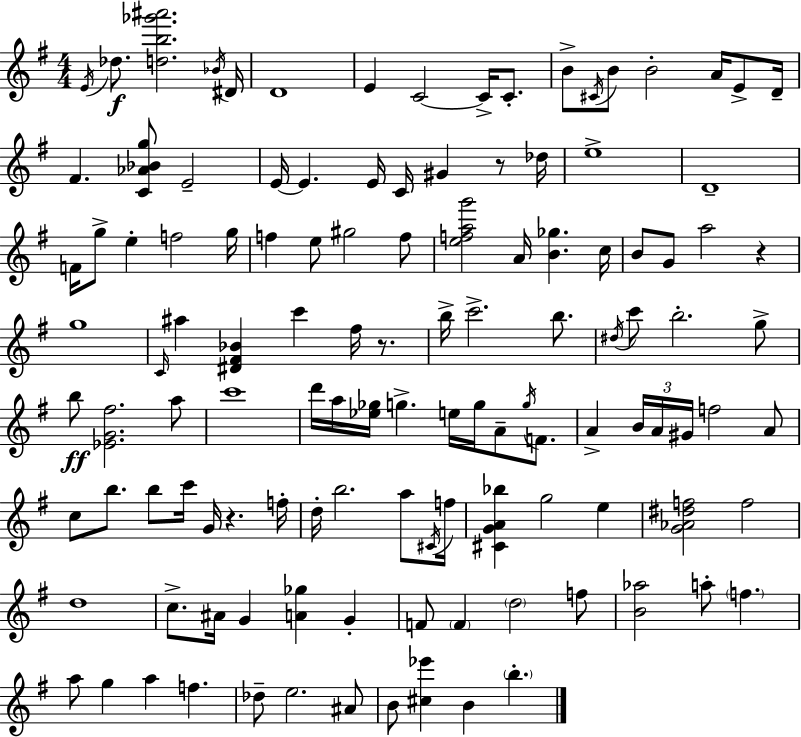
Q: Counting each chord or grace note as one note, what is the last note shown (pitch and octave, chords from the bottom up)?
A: B5